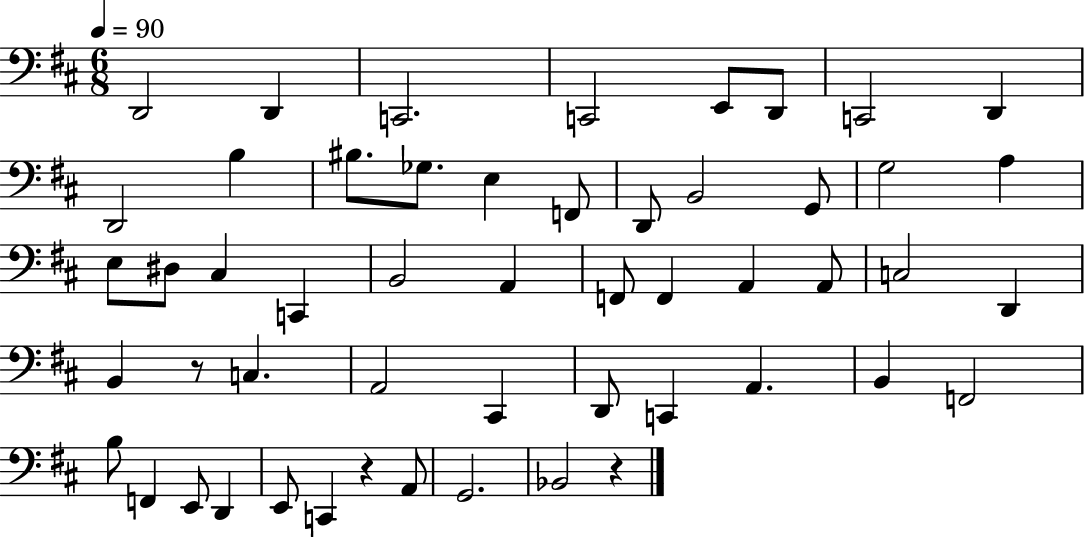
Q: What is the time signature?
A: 6/8